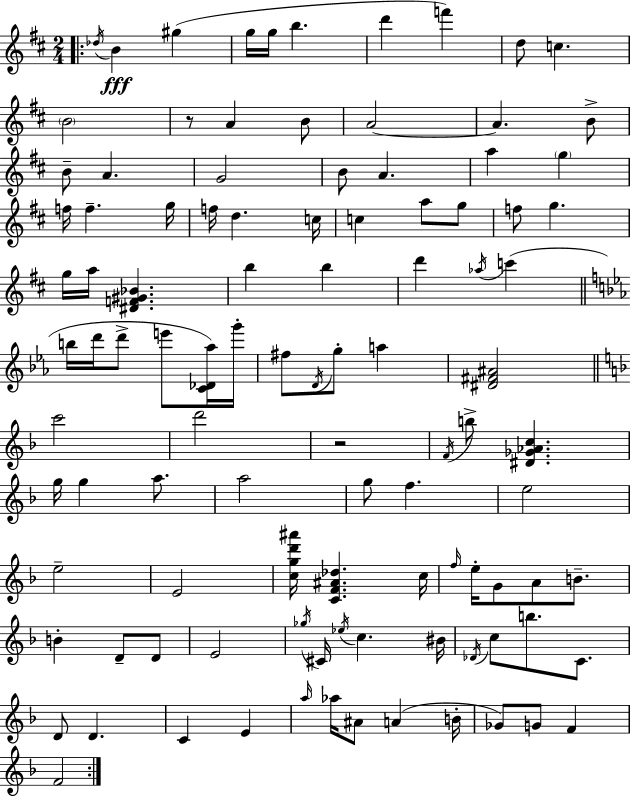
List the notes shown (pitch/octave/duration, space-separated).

{Db5/s} B4/q G#5/q G5/s G5/s B5/q. D6/q F6/q D5/e C5/q. B4/h R/e A4/q B4/e A4/h A4/q. B4/e B4/e A4/q. G4/h B4/e A4/q. A5/q G5/q F5/s F5/q. G5/s F5/s D5/q. C5/s C5/q A5/e G5/e F5/e G5/q. G5/s A5/s [D#4,F4,G#4,Bb4]/q. B5/q B5/q D6/q {Ab5/s} C6/q B5/s D6/s D6/e E6/e [C4,Db4,Ab5]/s G6/s F#5/e {D4/s} G5/e A5/q [D#4,F#4,A#4]/h C6/h D6/h R/h {F4/s} B5/e [D#4,Gb4,Ab4,C5]/q. G5/s G5/q A5/e. A5/h G5/e F5/q. E5/h E5/h E4/h [C5,G5,D6,A#6]/s [C4,F4,A#4,Db5]/q. C5/s {F5/s} E5/s G4/e A4/e B4/e. B4/q D4/e D4/e E4/h {Gb5/s} C#4/s {Eb5/s} C5/q. B#4/s {Db4/s} C5/e B5/e. C4/e. D4/e D4/q. C4/q E4/q {A5/s} Ab5/s A#4/e A4/q B4/s Gb4/e G4/e F4/q F4/h